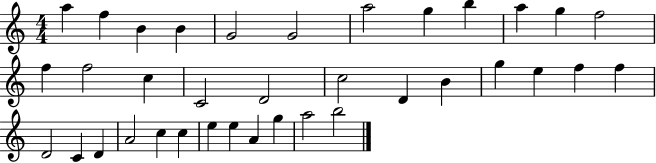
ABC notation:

X:1
T:
M:4/4
L:1/8
K:C
a2 f2 B2 B2 | G4 G4 | a4 g2 b2 | a2 g2 f4 |
f2 f4 c2 | C4 D4 | c4 D2 B2 | g2 e2 f2 f2 |
D4 C2 D2 | A4 c2 c2 | e2 e2 A2 g2 | a4 b4 |]